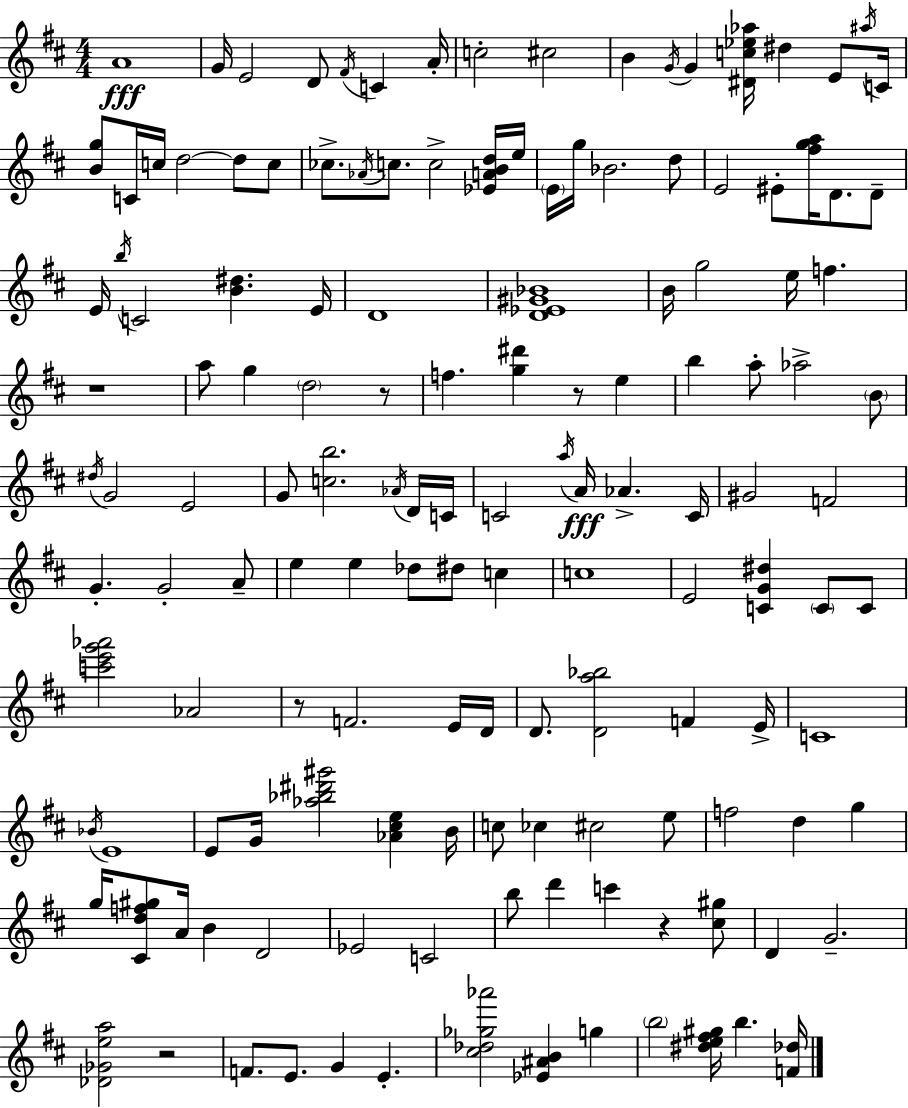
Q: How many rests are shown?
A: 6